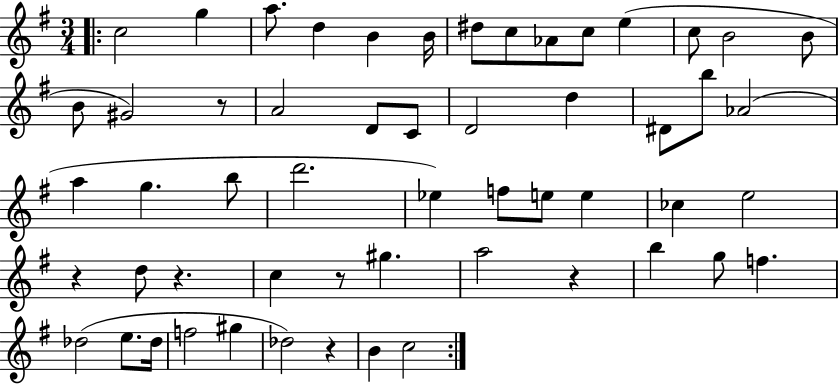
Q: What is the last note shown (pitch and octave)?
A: C5